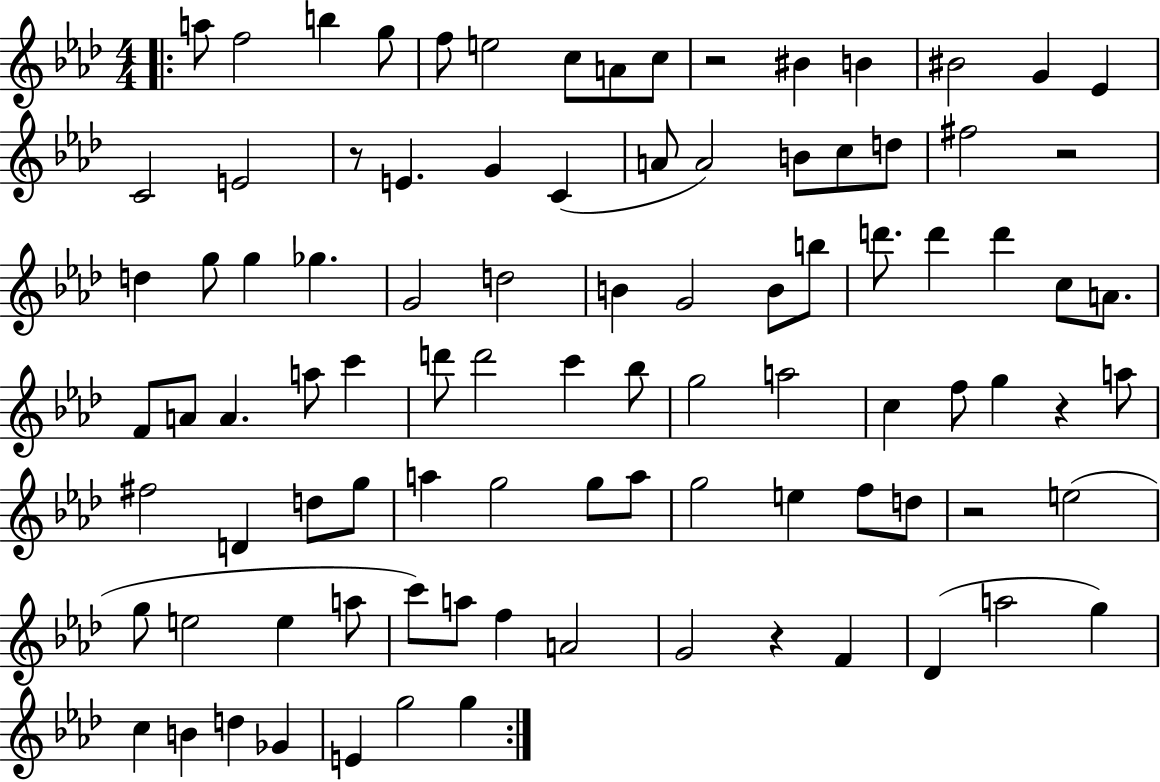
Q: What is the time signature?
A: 4/4